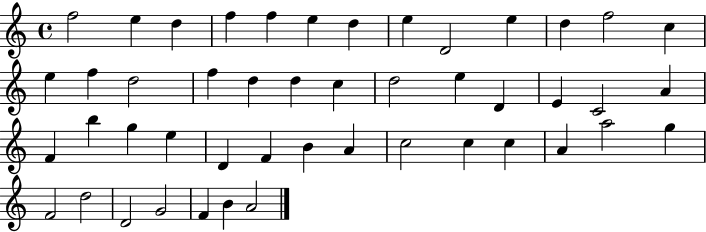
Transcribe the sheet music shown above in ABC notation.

X:1
T:
M:C
L:1/8
K:C
f4 e2 d2 | f2 f2 e2 d2 | e2 D4 e2 | d2 f4 c2 |
e2 f2 d4 | f2 d2 d2 c2 | d4 e2 D2 | E2 C4 A2 |
F2 b2 g2 e2 | D2 F2 B2 A2 | c4 c2 c2 | A2 a4 g2 |
F4 d4 | D4 G4 | F2 B2 A4 |]